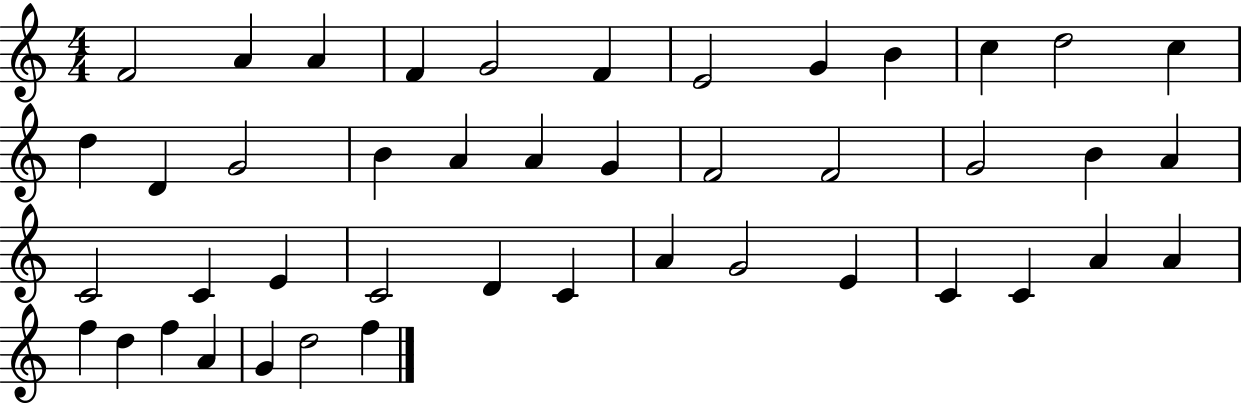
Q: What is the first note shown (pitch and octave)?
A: F4